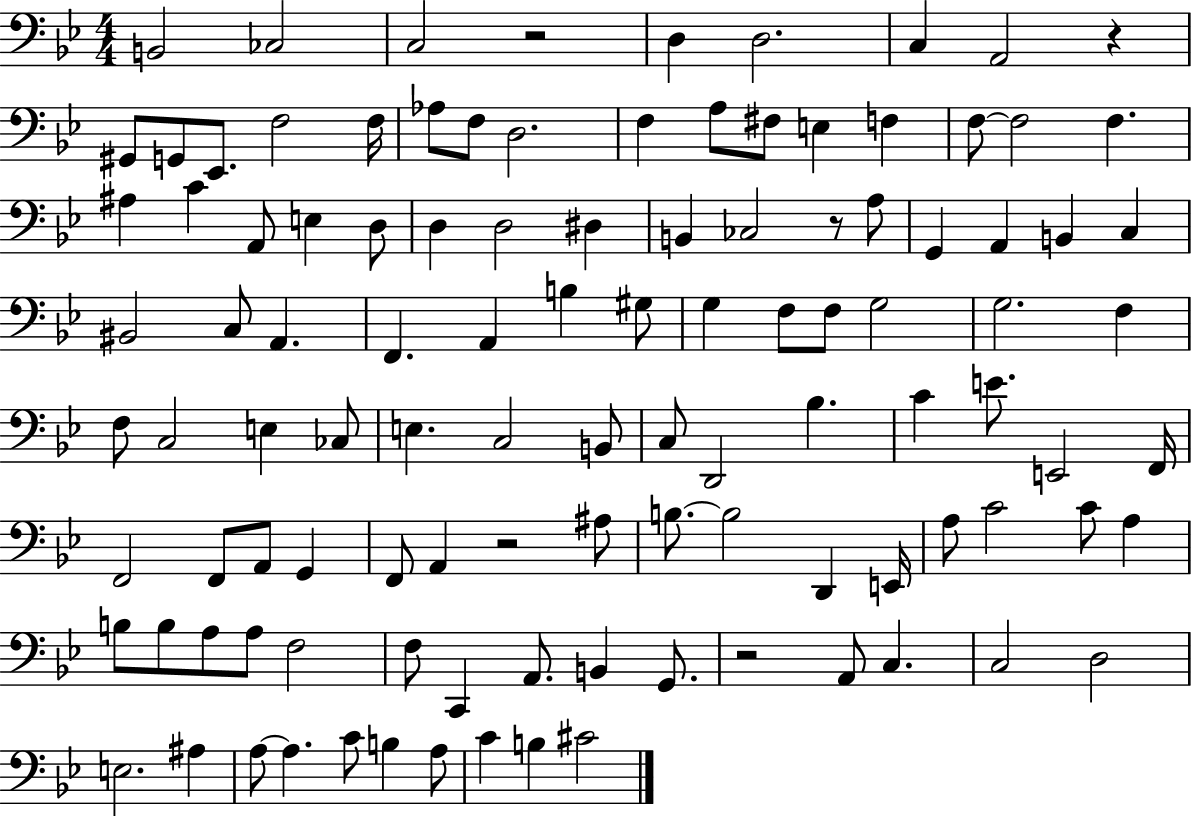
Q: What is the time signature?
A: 4/4